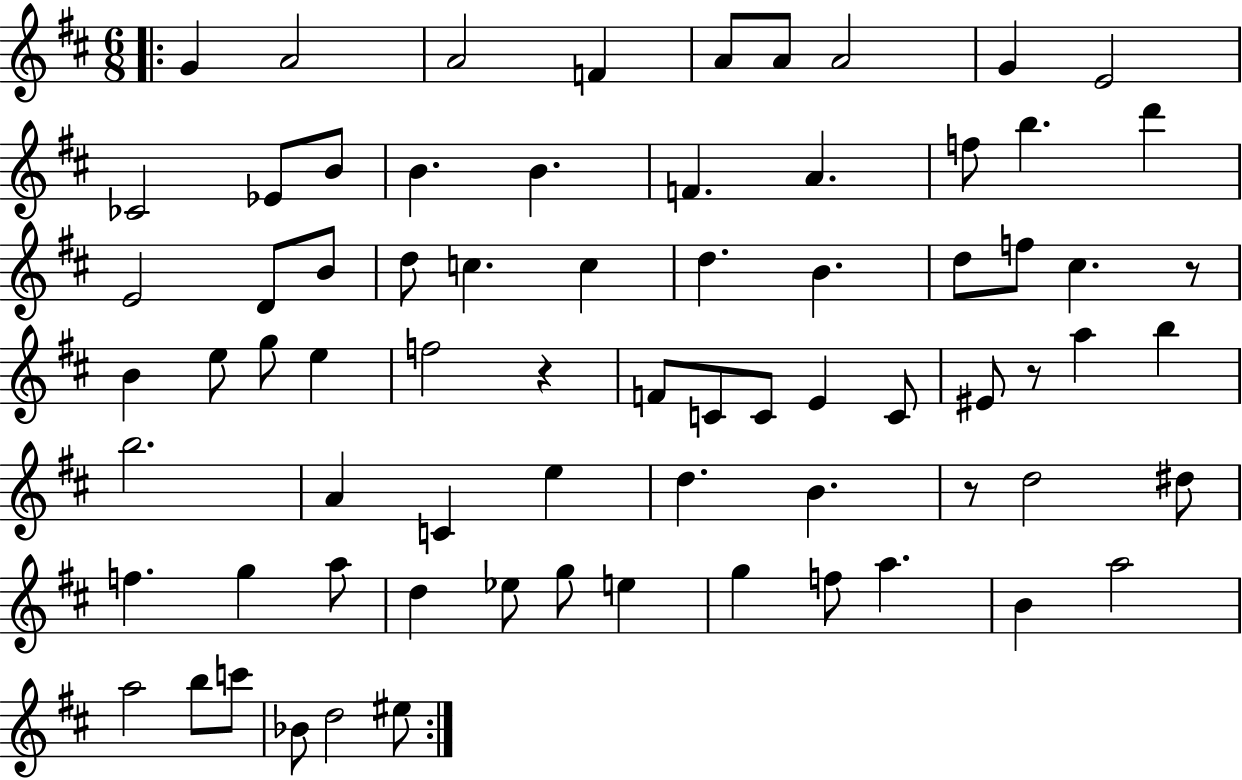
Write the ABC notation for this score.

X:1
T:
M:6/8
L:1/8
K:D
|: G2 A4 | A4 =F2 | A A A4 | G2 E4 |
_C4 _E B | B3 B3 | =F3 A3 | =f b3 d'2 |
E4 D B | d =c3 =c2 | d3 B3 | d =f c3 z |
B2 e g e2 | =f4 z2 | =F =C =C E2 =C | ^E z a2 b2 |
b6 | A2 =C2 e2 | d3 B3 | z d4 ^d |
=f3 g2 a | d2 _e g =e2 | g2 =f a3 | B2 a4 |
a4 b =c' | _B d4 ^e :|